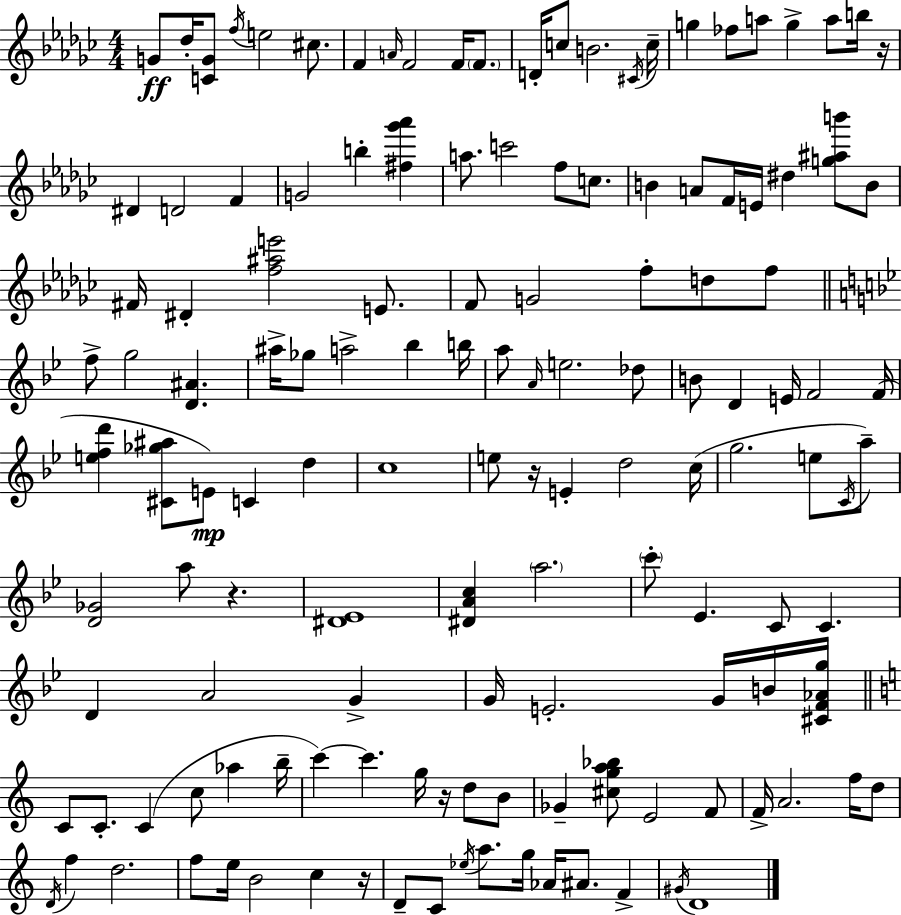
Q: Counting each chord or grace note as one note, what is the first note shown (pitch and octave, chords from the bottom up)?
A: G4